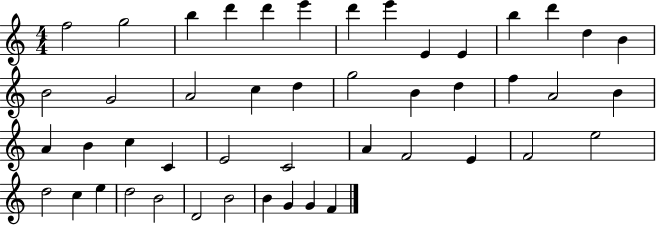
X:1
T:
M:4/4
L:1/8
K:C
f4 g4 | b2 d'2 d'2 e'2 | d'2 e'2 E2 E2 | b2 d'2 d2 B2 |
B4 G4 | A4 c2 d2 | g4 B2 d2 | f2 A4 B2 |
A2 B2 c2 C2 | E4 C4 | A2 F4 E2 | F4 e4 |
d4 c2 e2 | d4 B4 | D4 B4 | B2 G2 G2 F2 |]